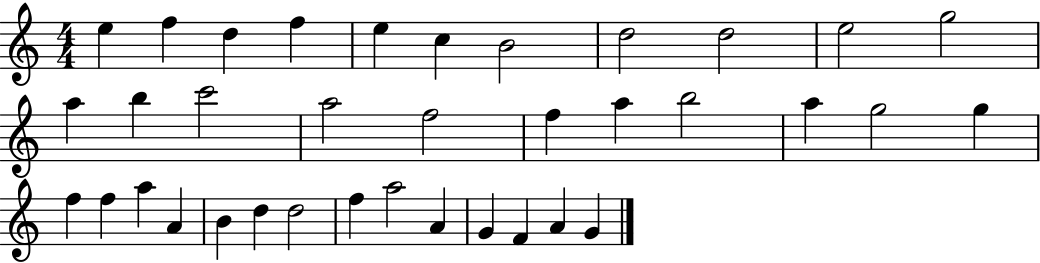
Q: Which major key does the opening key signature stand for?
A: C major